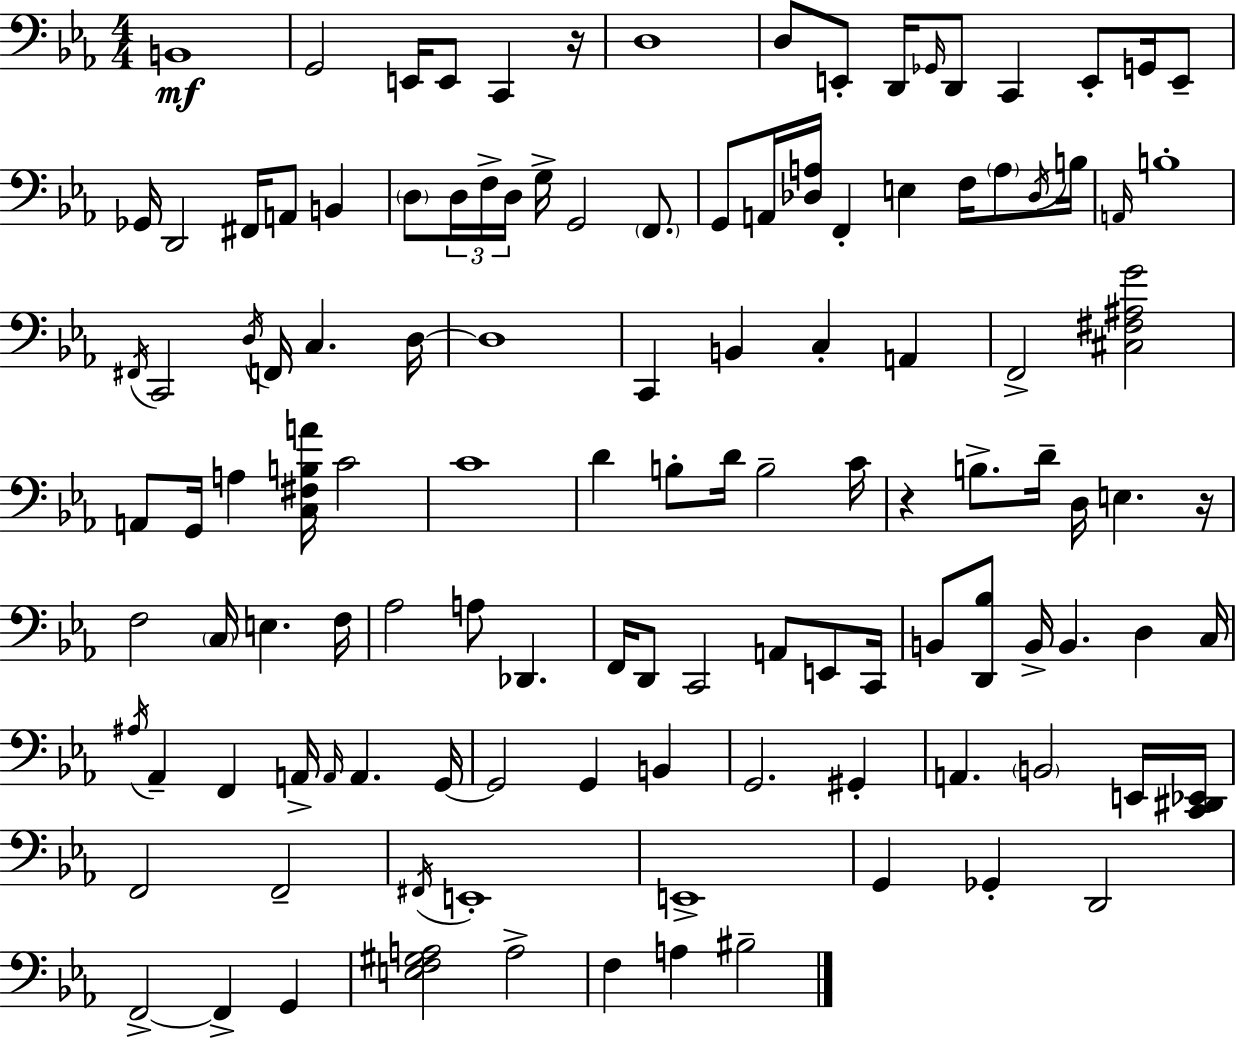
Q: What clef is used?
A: bass